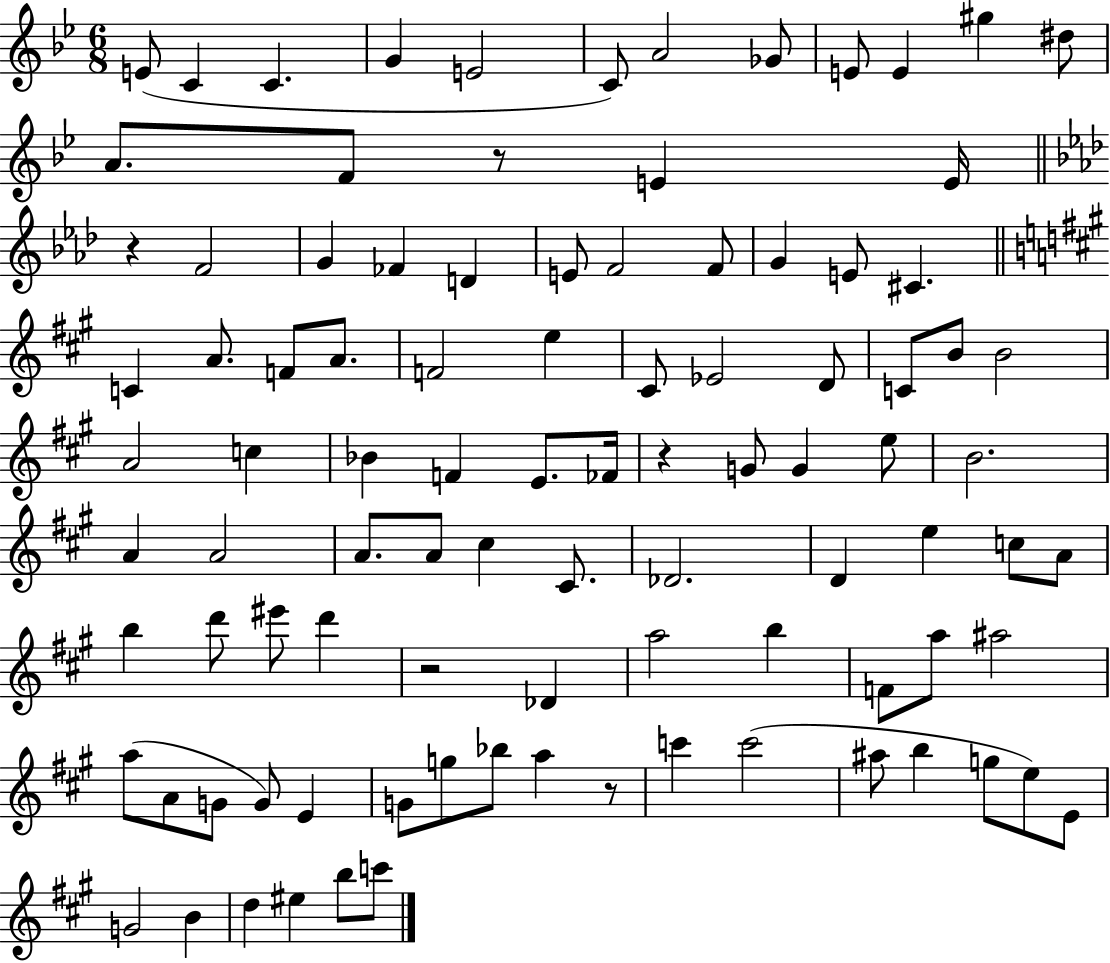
{
  \clef treble
  \numericTimeSignature
  \time 6/8
  \key bes \major
  e'8( c'4 c'4. | g'4 e'2 | c'8) a'2 ges'8 | e'8 e'4 gis''4 dis''8 | \break a'8. f'8 r8 e'4 e'16 | \bar "||" \break \key f \minor r4 f'2 | g'4 fes'4 d'4 | e'8 f'2 f'8 | g'4 e'8 cis'4. | \break \bar "||" \break \key a \major c'4 a'8. f'8 a'8. | f'2 e''4 | cis'8 ees'2 d'8 | c'8 b'8 b'2 | \break a'2 c''4 | bes'4 f'4 e'8. fes'16 | r4 g'8 g'4 e''8 | b'2. | \break a'4 a'2 | a'8. a'8 cis''4 cis'8. | des'2. | d'4 e''4 c''8 a'8 | \break b''4 d'''8 eis'''8 d'''4 | r2 des'4 | a''2 b''4 | f'8 a''8 ais''2 | \break a''8( a'8 g'8 g'8) e'4 | g'8 g''8 bes''8 a''4 r8 | c'''4 c'''2( | ais''8 b''4 g''8 e''8) e'8 | \break g'2 b'4 | d''4 eis''4 b''8 c'''8 | \bar "|."
}